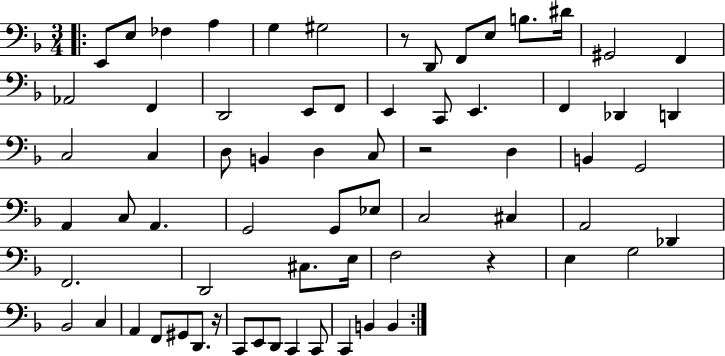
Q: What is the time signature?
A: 3/4